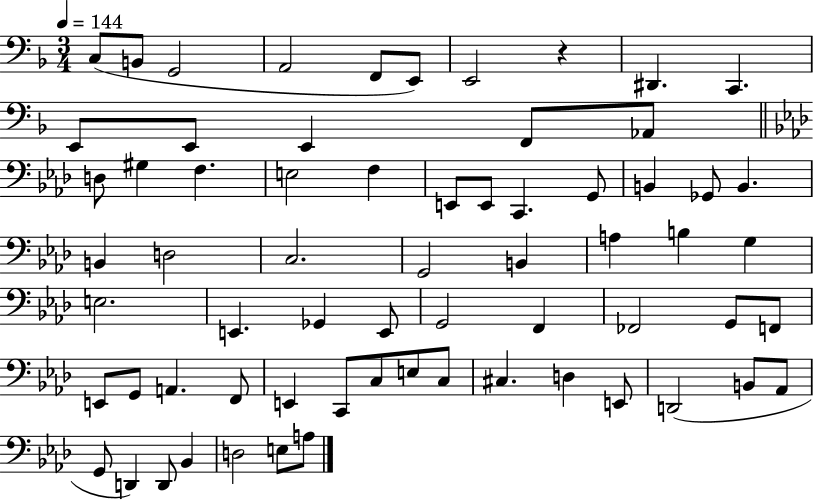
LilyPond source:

{
  \clef bass
  \numericTimeSignature
  \time 3/4
  \key f \major
  \tempo 4 = 144
  c8( b,8 g,2 | a,2 f,8 e,8) | e,2 r4 | dis,4. c,4. | \break e,8 e,8 e,4 f,8 aes,8 | \bar "||" \break \key aes \major d8 gis4 f4. | e2 f4 | e,8 e,8 c,4. g,8 | b,4 ges,8 b,4. | \break b,4 d2 | c2. | g,2 b,4 | a4 b4 g4 | \break e2. | e,4. ges,4 e,8 | g,2 f,4 | fes,2 g,8 f,8 | \break e,8 g,8 a,4. f,8 | e,4 c,8 c8 e8 c8 | cis4. d4 e,8 | d,2( b,8 aes,8 | \break g,8 d,4) d,8 bes,4 | d2 e8 a8 | \bar "|."
}